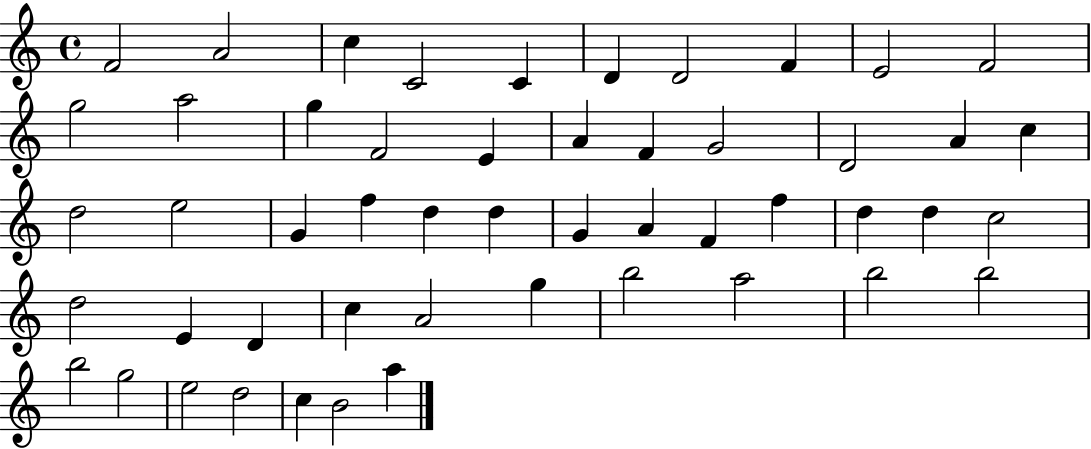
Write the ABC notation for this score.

X:1
T:
M:C
L:1/8
K:C
F4 A4 | c2 C4 C2 | D2 D4 F2 | E4 F4 |
g4 a4 | g2 F4 E2 | A2 F2 G4 | D4 A2 c2 |
d4 e4 | G2 f2 d2 d2 | G2 A2 F2 f2 | d2 d2 c4 |
d4 E2 D2 | c2 A4 g2 | b4 a4 | b4 b4 |
b4 g4 | e4 d4 | c2 B4 a2 |]